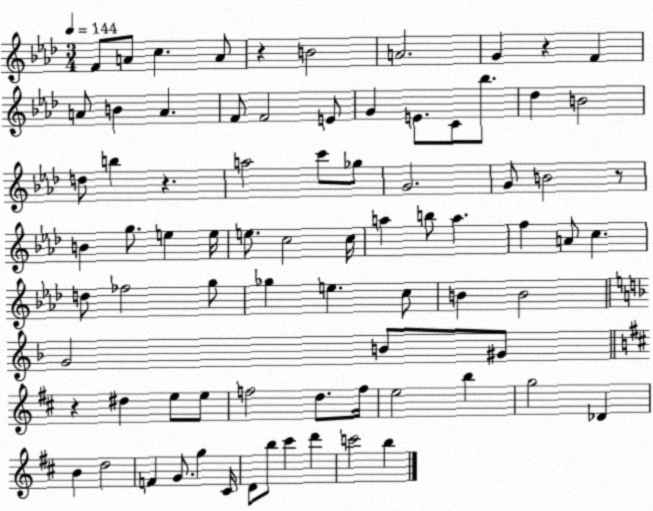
X:1
T:
M:3/4
L:1/8
Q:1/4=144
K:Ab
F =A c3 =A | z2 =B4 | =A6 | G2 z2 F2 |
=A =B2 =A3 | F F4 =E | G2 =E3/2 C b3/2 | d2 =B4 |
=d =b2 z3 | =a4 c' _g | G6 | G =B4 z |
=B2 g3/2 =e2 =e/2 | =e3/2 c4 c/2 | =a2 =b =a3 | f2 =A c3 |
=d _f4 g | _g2 =e3 c | =B2 =B4 ||
K:Dm
G4 =B ^G ||
K:D
z2 ^d2 e e | =f4 d3/2 =f/2 | e4 b2 | g4 _D2 |
B2 d4 | =F2 G3/2 g2 C/2 | D b c'2 d'2 | =c'4 b2 |]